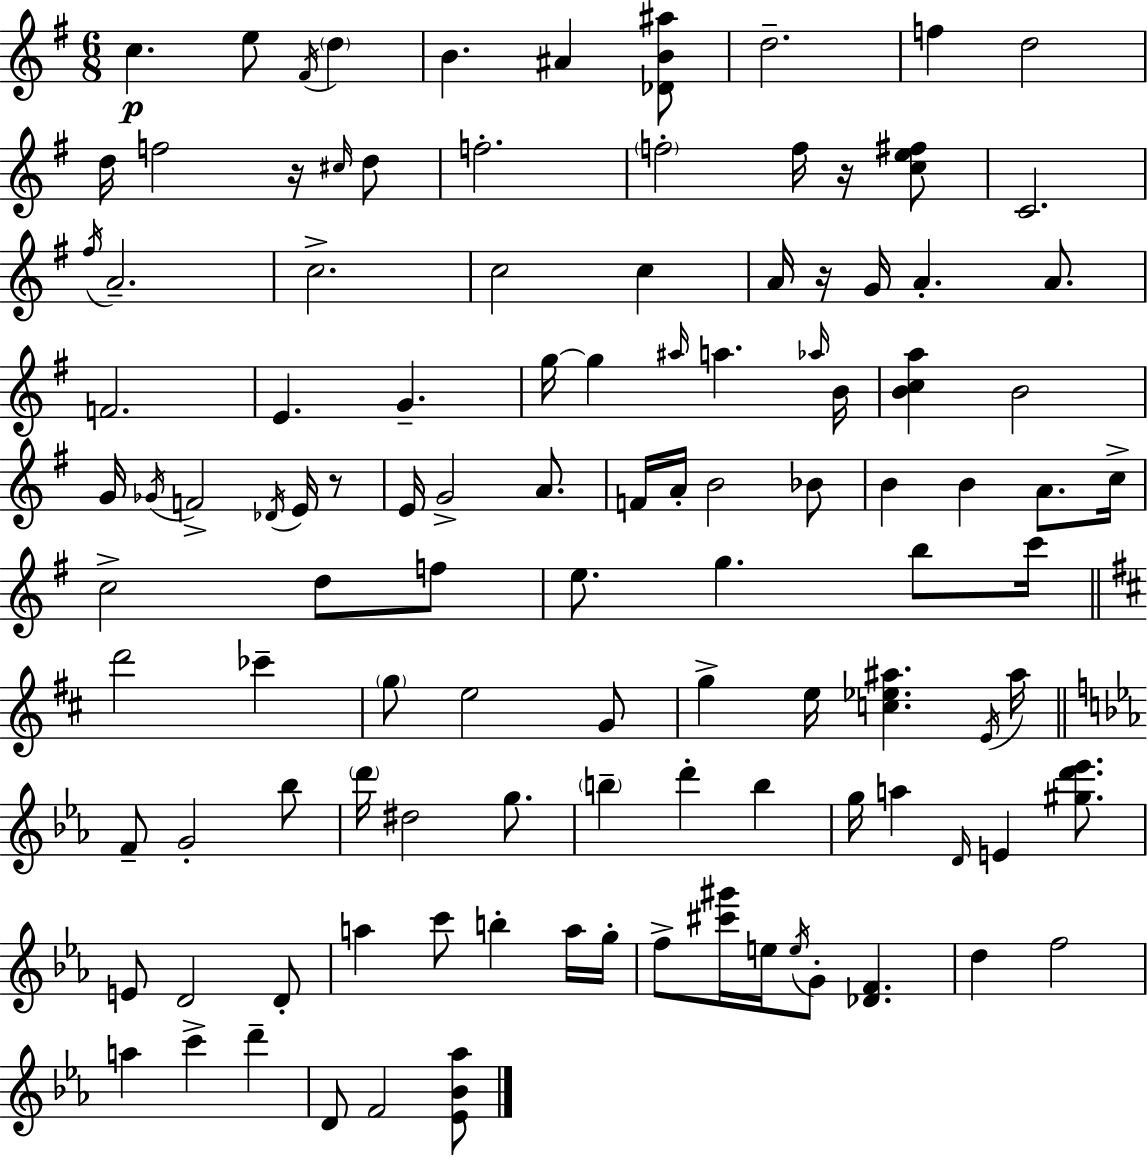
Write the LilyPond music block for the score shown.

{
  \clef treble
  \numericTimeSignature
  \time 6/8
  \key e \minor
  c''4.\p e''8 \acciaccatura { fis'16 } \parenthesize d''4 | b'4. ais'4 <des' b' ais''>8 | d''2.-- | f''4 d''2 | \break d''16 f''2 r16 \grace { cis''16 } d''8 | f''2.-. | \parenthesize f''2-. f''16 r16 <c'' e'' fis''>8 | c'2. | \break \acciaccatura { fis''16 } a'2.-- | c''2.-> | c''2 c''4 | a'16 r16 g'16 a'4.-. a'8. | \break f'2. | e'4. g'4.-- | g''16~ g''4 \grace { ais''16 } a''4. \grace { aes''16 } b'16 | <b' c'' a''>4 b'2 | \break g'16 \acciaccatura { ges'16 } f'2-> \acciaccatura { des'16 } e'16 r8 | e'16 g'2-> a'8. | f'16 a'16-. b'2 bes'8 | b'4 b'4 a'8. c''16-> | \break c''2-> d''8 f''8 | e''8. g''4. b''8 c'''16 | \bar "||" \break \key d \major d'''2 ces'''4-- | \parenthesize g''8 e''2 g'8 | g''4-> e''16 <c'' ees'' ais''>4. \acciaccatura { e'16 } ais''16 | \bar "||" \break \key ees \major f'8-- g'2-. bes''8 | \parenthesize d'''16 dis''2 g''8. | \parenthesize b''4-- d'''4-. b''4 | g''16 a''4 \grace { d'16 } e'4 <gis'' d''' ees'''>8. | \break e'8 d'2 d'8-. | a''4 c'''8 b''4-. a''16 g''16-. | f''8-> <cis''' gis'''>16 e''16 \acciaccatura { e''16 } g'8-. <des' f'>4. | d''4 f''2 | \break a''4 c'''4-> d'''4-- | d'8 f'2 <ees' bes' aes''>8 | \bar "|."
}